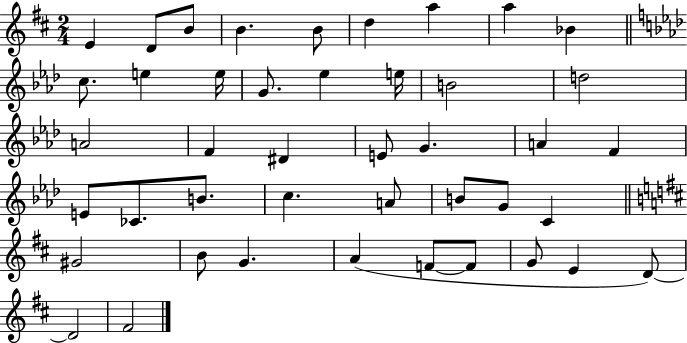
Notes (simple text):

E4/q D4/e B4/e B4/q. B4/e D5/q A5/q A5/q Bb4/q C5/e. E5/q E5/s G4/e. Eb5/q E5/s B4/h D5/h A4/h F4/q D#4/q E4/e G4/q. A4/q F4/q E4/e Cb4/e. B4/e. C5/q. A4/e B4/e G4/e C4/q G#4/h B4/e G4/q. A4/q F4/e F4/e G4/e E4/q D4/e D4/h F#4/h